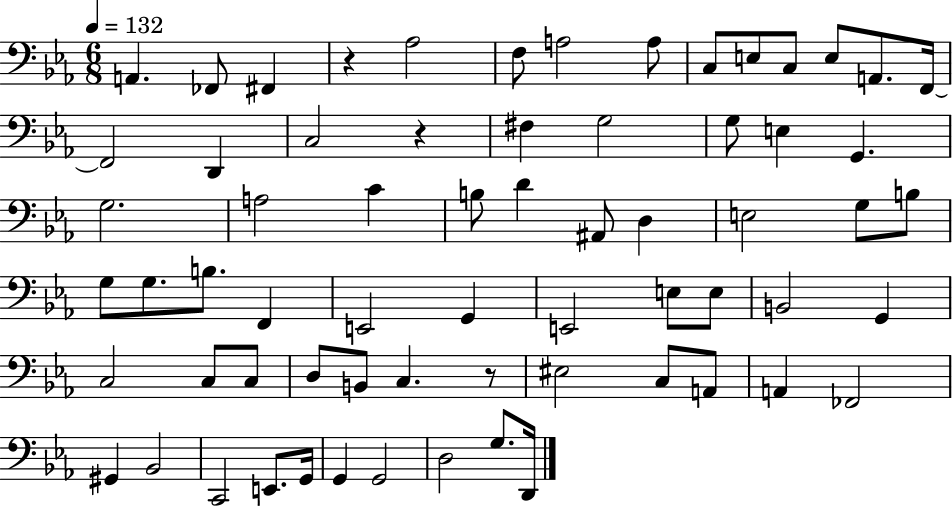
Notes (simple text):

A2/q. Fb2/e F#2/q R/q Ab3/h F3/e A3/h A3/e C3/e E3/e C3/e E3/e A2/e. F2/s F2/h D2/q C3/h R/q F#3/q G3/h G3/e E3/q G2/q. G3/h. A3/h C4/q B3/e D4/q A#2/e D3/q E3/h G3/e B3/e G3/e G3/e. B3/e. F2/q E2/h G2/q E2/h E3/e E3/e B2/h G2/q C3/h C3/e C3/e D3/e B2/e C3/q. R/e E#3/h C3/e A2/e A2/q Fb2/h G#2/q Bb2/h C2/h E2/e. G2/s G2/q G2/h D3/h G3/e. D2/s